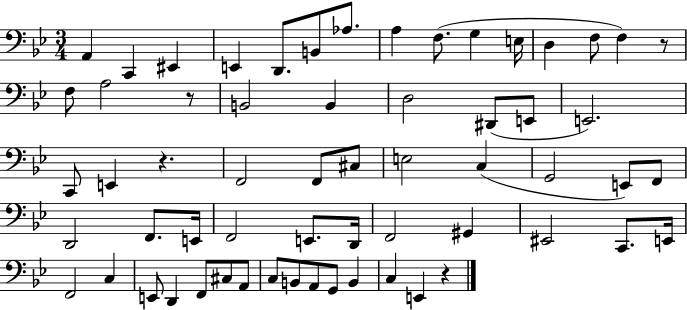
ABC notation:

X:1
T:
M:3/4
L:1/8
K:Bb clef=bass
A,,2 C,,2 ^E,,2 | =E,,2 D,,3/2 =B,, _A,3/2 | A,2 (F,3/2 G,2 =E,/2 | D,2 F, F,2) z |
F, A,4 z | =B,,4 =B,,2 | D,4 (^D,, =E,, | =E,,6) |
C,, =E,,2 z3 | F,,4 F,, ^C, | =E,4 (C,2 | G,,4 =E,,) F,, |
D,,4 F,,3/2 =E,,/2 | F,,4 =E,,3/2 D,,/2 | F,,4 ^G,,2 | ^E,,4 C,,3/2 =E,,/2 |
F,,4 C,2 | =E,, D,,2 F,, ^C, A,, | C, =B,, A,, G,, =B,,2 | C,2 =E,,2 z2 |]